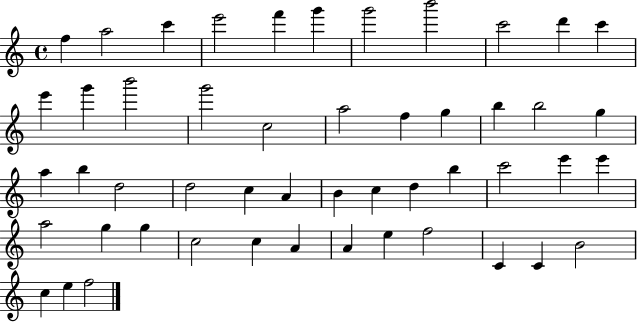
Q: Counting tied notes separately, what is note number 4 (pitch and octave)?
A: E6